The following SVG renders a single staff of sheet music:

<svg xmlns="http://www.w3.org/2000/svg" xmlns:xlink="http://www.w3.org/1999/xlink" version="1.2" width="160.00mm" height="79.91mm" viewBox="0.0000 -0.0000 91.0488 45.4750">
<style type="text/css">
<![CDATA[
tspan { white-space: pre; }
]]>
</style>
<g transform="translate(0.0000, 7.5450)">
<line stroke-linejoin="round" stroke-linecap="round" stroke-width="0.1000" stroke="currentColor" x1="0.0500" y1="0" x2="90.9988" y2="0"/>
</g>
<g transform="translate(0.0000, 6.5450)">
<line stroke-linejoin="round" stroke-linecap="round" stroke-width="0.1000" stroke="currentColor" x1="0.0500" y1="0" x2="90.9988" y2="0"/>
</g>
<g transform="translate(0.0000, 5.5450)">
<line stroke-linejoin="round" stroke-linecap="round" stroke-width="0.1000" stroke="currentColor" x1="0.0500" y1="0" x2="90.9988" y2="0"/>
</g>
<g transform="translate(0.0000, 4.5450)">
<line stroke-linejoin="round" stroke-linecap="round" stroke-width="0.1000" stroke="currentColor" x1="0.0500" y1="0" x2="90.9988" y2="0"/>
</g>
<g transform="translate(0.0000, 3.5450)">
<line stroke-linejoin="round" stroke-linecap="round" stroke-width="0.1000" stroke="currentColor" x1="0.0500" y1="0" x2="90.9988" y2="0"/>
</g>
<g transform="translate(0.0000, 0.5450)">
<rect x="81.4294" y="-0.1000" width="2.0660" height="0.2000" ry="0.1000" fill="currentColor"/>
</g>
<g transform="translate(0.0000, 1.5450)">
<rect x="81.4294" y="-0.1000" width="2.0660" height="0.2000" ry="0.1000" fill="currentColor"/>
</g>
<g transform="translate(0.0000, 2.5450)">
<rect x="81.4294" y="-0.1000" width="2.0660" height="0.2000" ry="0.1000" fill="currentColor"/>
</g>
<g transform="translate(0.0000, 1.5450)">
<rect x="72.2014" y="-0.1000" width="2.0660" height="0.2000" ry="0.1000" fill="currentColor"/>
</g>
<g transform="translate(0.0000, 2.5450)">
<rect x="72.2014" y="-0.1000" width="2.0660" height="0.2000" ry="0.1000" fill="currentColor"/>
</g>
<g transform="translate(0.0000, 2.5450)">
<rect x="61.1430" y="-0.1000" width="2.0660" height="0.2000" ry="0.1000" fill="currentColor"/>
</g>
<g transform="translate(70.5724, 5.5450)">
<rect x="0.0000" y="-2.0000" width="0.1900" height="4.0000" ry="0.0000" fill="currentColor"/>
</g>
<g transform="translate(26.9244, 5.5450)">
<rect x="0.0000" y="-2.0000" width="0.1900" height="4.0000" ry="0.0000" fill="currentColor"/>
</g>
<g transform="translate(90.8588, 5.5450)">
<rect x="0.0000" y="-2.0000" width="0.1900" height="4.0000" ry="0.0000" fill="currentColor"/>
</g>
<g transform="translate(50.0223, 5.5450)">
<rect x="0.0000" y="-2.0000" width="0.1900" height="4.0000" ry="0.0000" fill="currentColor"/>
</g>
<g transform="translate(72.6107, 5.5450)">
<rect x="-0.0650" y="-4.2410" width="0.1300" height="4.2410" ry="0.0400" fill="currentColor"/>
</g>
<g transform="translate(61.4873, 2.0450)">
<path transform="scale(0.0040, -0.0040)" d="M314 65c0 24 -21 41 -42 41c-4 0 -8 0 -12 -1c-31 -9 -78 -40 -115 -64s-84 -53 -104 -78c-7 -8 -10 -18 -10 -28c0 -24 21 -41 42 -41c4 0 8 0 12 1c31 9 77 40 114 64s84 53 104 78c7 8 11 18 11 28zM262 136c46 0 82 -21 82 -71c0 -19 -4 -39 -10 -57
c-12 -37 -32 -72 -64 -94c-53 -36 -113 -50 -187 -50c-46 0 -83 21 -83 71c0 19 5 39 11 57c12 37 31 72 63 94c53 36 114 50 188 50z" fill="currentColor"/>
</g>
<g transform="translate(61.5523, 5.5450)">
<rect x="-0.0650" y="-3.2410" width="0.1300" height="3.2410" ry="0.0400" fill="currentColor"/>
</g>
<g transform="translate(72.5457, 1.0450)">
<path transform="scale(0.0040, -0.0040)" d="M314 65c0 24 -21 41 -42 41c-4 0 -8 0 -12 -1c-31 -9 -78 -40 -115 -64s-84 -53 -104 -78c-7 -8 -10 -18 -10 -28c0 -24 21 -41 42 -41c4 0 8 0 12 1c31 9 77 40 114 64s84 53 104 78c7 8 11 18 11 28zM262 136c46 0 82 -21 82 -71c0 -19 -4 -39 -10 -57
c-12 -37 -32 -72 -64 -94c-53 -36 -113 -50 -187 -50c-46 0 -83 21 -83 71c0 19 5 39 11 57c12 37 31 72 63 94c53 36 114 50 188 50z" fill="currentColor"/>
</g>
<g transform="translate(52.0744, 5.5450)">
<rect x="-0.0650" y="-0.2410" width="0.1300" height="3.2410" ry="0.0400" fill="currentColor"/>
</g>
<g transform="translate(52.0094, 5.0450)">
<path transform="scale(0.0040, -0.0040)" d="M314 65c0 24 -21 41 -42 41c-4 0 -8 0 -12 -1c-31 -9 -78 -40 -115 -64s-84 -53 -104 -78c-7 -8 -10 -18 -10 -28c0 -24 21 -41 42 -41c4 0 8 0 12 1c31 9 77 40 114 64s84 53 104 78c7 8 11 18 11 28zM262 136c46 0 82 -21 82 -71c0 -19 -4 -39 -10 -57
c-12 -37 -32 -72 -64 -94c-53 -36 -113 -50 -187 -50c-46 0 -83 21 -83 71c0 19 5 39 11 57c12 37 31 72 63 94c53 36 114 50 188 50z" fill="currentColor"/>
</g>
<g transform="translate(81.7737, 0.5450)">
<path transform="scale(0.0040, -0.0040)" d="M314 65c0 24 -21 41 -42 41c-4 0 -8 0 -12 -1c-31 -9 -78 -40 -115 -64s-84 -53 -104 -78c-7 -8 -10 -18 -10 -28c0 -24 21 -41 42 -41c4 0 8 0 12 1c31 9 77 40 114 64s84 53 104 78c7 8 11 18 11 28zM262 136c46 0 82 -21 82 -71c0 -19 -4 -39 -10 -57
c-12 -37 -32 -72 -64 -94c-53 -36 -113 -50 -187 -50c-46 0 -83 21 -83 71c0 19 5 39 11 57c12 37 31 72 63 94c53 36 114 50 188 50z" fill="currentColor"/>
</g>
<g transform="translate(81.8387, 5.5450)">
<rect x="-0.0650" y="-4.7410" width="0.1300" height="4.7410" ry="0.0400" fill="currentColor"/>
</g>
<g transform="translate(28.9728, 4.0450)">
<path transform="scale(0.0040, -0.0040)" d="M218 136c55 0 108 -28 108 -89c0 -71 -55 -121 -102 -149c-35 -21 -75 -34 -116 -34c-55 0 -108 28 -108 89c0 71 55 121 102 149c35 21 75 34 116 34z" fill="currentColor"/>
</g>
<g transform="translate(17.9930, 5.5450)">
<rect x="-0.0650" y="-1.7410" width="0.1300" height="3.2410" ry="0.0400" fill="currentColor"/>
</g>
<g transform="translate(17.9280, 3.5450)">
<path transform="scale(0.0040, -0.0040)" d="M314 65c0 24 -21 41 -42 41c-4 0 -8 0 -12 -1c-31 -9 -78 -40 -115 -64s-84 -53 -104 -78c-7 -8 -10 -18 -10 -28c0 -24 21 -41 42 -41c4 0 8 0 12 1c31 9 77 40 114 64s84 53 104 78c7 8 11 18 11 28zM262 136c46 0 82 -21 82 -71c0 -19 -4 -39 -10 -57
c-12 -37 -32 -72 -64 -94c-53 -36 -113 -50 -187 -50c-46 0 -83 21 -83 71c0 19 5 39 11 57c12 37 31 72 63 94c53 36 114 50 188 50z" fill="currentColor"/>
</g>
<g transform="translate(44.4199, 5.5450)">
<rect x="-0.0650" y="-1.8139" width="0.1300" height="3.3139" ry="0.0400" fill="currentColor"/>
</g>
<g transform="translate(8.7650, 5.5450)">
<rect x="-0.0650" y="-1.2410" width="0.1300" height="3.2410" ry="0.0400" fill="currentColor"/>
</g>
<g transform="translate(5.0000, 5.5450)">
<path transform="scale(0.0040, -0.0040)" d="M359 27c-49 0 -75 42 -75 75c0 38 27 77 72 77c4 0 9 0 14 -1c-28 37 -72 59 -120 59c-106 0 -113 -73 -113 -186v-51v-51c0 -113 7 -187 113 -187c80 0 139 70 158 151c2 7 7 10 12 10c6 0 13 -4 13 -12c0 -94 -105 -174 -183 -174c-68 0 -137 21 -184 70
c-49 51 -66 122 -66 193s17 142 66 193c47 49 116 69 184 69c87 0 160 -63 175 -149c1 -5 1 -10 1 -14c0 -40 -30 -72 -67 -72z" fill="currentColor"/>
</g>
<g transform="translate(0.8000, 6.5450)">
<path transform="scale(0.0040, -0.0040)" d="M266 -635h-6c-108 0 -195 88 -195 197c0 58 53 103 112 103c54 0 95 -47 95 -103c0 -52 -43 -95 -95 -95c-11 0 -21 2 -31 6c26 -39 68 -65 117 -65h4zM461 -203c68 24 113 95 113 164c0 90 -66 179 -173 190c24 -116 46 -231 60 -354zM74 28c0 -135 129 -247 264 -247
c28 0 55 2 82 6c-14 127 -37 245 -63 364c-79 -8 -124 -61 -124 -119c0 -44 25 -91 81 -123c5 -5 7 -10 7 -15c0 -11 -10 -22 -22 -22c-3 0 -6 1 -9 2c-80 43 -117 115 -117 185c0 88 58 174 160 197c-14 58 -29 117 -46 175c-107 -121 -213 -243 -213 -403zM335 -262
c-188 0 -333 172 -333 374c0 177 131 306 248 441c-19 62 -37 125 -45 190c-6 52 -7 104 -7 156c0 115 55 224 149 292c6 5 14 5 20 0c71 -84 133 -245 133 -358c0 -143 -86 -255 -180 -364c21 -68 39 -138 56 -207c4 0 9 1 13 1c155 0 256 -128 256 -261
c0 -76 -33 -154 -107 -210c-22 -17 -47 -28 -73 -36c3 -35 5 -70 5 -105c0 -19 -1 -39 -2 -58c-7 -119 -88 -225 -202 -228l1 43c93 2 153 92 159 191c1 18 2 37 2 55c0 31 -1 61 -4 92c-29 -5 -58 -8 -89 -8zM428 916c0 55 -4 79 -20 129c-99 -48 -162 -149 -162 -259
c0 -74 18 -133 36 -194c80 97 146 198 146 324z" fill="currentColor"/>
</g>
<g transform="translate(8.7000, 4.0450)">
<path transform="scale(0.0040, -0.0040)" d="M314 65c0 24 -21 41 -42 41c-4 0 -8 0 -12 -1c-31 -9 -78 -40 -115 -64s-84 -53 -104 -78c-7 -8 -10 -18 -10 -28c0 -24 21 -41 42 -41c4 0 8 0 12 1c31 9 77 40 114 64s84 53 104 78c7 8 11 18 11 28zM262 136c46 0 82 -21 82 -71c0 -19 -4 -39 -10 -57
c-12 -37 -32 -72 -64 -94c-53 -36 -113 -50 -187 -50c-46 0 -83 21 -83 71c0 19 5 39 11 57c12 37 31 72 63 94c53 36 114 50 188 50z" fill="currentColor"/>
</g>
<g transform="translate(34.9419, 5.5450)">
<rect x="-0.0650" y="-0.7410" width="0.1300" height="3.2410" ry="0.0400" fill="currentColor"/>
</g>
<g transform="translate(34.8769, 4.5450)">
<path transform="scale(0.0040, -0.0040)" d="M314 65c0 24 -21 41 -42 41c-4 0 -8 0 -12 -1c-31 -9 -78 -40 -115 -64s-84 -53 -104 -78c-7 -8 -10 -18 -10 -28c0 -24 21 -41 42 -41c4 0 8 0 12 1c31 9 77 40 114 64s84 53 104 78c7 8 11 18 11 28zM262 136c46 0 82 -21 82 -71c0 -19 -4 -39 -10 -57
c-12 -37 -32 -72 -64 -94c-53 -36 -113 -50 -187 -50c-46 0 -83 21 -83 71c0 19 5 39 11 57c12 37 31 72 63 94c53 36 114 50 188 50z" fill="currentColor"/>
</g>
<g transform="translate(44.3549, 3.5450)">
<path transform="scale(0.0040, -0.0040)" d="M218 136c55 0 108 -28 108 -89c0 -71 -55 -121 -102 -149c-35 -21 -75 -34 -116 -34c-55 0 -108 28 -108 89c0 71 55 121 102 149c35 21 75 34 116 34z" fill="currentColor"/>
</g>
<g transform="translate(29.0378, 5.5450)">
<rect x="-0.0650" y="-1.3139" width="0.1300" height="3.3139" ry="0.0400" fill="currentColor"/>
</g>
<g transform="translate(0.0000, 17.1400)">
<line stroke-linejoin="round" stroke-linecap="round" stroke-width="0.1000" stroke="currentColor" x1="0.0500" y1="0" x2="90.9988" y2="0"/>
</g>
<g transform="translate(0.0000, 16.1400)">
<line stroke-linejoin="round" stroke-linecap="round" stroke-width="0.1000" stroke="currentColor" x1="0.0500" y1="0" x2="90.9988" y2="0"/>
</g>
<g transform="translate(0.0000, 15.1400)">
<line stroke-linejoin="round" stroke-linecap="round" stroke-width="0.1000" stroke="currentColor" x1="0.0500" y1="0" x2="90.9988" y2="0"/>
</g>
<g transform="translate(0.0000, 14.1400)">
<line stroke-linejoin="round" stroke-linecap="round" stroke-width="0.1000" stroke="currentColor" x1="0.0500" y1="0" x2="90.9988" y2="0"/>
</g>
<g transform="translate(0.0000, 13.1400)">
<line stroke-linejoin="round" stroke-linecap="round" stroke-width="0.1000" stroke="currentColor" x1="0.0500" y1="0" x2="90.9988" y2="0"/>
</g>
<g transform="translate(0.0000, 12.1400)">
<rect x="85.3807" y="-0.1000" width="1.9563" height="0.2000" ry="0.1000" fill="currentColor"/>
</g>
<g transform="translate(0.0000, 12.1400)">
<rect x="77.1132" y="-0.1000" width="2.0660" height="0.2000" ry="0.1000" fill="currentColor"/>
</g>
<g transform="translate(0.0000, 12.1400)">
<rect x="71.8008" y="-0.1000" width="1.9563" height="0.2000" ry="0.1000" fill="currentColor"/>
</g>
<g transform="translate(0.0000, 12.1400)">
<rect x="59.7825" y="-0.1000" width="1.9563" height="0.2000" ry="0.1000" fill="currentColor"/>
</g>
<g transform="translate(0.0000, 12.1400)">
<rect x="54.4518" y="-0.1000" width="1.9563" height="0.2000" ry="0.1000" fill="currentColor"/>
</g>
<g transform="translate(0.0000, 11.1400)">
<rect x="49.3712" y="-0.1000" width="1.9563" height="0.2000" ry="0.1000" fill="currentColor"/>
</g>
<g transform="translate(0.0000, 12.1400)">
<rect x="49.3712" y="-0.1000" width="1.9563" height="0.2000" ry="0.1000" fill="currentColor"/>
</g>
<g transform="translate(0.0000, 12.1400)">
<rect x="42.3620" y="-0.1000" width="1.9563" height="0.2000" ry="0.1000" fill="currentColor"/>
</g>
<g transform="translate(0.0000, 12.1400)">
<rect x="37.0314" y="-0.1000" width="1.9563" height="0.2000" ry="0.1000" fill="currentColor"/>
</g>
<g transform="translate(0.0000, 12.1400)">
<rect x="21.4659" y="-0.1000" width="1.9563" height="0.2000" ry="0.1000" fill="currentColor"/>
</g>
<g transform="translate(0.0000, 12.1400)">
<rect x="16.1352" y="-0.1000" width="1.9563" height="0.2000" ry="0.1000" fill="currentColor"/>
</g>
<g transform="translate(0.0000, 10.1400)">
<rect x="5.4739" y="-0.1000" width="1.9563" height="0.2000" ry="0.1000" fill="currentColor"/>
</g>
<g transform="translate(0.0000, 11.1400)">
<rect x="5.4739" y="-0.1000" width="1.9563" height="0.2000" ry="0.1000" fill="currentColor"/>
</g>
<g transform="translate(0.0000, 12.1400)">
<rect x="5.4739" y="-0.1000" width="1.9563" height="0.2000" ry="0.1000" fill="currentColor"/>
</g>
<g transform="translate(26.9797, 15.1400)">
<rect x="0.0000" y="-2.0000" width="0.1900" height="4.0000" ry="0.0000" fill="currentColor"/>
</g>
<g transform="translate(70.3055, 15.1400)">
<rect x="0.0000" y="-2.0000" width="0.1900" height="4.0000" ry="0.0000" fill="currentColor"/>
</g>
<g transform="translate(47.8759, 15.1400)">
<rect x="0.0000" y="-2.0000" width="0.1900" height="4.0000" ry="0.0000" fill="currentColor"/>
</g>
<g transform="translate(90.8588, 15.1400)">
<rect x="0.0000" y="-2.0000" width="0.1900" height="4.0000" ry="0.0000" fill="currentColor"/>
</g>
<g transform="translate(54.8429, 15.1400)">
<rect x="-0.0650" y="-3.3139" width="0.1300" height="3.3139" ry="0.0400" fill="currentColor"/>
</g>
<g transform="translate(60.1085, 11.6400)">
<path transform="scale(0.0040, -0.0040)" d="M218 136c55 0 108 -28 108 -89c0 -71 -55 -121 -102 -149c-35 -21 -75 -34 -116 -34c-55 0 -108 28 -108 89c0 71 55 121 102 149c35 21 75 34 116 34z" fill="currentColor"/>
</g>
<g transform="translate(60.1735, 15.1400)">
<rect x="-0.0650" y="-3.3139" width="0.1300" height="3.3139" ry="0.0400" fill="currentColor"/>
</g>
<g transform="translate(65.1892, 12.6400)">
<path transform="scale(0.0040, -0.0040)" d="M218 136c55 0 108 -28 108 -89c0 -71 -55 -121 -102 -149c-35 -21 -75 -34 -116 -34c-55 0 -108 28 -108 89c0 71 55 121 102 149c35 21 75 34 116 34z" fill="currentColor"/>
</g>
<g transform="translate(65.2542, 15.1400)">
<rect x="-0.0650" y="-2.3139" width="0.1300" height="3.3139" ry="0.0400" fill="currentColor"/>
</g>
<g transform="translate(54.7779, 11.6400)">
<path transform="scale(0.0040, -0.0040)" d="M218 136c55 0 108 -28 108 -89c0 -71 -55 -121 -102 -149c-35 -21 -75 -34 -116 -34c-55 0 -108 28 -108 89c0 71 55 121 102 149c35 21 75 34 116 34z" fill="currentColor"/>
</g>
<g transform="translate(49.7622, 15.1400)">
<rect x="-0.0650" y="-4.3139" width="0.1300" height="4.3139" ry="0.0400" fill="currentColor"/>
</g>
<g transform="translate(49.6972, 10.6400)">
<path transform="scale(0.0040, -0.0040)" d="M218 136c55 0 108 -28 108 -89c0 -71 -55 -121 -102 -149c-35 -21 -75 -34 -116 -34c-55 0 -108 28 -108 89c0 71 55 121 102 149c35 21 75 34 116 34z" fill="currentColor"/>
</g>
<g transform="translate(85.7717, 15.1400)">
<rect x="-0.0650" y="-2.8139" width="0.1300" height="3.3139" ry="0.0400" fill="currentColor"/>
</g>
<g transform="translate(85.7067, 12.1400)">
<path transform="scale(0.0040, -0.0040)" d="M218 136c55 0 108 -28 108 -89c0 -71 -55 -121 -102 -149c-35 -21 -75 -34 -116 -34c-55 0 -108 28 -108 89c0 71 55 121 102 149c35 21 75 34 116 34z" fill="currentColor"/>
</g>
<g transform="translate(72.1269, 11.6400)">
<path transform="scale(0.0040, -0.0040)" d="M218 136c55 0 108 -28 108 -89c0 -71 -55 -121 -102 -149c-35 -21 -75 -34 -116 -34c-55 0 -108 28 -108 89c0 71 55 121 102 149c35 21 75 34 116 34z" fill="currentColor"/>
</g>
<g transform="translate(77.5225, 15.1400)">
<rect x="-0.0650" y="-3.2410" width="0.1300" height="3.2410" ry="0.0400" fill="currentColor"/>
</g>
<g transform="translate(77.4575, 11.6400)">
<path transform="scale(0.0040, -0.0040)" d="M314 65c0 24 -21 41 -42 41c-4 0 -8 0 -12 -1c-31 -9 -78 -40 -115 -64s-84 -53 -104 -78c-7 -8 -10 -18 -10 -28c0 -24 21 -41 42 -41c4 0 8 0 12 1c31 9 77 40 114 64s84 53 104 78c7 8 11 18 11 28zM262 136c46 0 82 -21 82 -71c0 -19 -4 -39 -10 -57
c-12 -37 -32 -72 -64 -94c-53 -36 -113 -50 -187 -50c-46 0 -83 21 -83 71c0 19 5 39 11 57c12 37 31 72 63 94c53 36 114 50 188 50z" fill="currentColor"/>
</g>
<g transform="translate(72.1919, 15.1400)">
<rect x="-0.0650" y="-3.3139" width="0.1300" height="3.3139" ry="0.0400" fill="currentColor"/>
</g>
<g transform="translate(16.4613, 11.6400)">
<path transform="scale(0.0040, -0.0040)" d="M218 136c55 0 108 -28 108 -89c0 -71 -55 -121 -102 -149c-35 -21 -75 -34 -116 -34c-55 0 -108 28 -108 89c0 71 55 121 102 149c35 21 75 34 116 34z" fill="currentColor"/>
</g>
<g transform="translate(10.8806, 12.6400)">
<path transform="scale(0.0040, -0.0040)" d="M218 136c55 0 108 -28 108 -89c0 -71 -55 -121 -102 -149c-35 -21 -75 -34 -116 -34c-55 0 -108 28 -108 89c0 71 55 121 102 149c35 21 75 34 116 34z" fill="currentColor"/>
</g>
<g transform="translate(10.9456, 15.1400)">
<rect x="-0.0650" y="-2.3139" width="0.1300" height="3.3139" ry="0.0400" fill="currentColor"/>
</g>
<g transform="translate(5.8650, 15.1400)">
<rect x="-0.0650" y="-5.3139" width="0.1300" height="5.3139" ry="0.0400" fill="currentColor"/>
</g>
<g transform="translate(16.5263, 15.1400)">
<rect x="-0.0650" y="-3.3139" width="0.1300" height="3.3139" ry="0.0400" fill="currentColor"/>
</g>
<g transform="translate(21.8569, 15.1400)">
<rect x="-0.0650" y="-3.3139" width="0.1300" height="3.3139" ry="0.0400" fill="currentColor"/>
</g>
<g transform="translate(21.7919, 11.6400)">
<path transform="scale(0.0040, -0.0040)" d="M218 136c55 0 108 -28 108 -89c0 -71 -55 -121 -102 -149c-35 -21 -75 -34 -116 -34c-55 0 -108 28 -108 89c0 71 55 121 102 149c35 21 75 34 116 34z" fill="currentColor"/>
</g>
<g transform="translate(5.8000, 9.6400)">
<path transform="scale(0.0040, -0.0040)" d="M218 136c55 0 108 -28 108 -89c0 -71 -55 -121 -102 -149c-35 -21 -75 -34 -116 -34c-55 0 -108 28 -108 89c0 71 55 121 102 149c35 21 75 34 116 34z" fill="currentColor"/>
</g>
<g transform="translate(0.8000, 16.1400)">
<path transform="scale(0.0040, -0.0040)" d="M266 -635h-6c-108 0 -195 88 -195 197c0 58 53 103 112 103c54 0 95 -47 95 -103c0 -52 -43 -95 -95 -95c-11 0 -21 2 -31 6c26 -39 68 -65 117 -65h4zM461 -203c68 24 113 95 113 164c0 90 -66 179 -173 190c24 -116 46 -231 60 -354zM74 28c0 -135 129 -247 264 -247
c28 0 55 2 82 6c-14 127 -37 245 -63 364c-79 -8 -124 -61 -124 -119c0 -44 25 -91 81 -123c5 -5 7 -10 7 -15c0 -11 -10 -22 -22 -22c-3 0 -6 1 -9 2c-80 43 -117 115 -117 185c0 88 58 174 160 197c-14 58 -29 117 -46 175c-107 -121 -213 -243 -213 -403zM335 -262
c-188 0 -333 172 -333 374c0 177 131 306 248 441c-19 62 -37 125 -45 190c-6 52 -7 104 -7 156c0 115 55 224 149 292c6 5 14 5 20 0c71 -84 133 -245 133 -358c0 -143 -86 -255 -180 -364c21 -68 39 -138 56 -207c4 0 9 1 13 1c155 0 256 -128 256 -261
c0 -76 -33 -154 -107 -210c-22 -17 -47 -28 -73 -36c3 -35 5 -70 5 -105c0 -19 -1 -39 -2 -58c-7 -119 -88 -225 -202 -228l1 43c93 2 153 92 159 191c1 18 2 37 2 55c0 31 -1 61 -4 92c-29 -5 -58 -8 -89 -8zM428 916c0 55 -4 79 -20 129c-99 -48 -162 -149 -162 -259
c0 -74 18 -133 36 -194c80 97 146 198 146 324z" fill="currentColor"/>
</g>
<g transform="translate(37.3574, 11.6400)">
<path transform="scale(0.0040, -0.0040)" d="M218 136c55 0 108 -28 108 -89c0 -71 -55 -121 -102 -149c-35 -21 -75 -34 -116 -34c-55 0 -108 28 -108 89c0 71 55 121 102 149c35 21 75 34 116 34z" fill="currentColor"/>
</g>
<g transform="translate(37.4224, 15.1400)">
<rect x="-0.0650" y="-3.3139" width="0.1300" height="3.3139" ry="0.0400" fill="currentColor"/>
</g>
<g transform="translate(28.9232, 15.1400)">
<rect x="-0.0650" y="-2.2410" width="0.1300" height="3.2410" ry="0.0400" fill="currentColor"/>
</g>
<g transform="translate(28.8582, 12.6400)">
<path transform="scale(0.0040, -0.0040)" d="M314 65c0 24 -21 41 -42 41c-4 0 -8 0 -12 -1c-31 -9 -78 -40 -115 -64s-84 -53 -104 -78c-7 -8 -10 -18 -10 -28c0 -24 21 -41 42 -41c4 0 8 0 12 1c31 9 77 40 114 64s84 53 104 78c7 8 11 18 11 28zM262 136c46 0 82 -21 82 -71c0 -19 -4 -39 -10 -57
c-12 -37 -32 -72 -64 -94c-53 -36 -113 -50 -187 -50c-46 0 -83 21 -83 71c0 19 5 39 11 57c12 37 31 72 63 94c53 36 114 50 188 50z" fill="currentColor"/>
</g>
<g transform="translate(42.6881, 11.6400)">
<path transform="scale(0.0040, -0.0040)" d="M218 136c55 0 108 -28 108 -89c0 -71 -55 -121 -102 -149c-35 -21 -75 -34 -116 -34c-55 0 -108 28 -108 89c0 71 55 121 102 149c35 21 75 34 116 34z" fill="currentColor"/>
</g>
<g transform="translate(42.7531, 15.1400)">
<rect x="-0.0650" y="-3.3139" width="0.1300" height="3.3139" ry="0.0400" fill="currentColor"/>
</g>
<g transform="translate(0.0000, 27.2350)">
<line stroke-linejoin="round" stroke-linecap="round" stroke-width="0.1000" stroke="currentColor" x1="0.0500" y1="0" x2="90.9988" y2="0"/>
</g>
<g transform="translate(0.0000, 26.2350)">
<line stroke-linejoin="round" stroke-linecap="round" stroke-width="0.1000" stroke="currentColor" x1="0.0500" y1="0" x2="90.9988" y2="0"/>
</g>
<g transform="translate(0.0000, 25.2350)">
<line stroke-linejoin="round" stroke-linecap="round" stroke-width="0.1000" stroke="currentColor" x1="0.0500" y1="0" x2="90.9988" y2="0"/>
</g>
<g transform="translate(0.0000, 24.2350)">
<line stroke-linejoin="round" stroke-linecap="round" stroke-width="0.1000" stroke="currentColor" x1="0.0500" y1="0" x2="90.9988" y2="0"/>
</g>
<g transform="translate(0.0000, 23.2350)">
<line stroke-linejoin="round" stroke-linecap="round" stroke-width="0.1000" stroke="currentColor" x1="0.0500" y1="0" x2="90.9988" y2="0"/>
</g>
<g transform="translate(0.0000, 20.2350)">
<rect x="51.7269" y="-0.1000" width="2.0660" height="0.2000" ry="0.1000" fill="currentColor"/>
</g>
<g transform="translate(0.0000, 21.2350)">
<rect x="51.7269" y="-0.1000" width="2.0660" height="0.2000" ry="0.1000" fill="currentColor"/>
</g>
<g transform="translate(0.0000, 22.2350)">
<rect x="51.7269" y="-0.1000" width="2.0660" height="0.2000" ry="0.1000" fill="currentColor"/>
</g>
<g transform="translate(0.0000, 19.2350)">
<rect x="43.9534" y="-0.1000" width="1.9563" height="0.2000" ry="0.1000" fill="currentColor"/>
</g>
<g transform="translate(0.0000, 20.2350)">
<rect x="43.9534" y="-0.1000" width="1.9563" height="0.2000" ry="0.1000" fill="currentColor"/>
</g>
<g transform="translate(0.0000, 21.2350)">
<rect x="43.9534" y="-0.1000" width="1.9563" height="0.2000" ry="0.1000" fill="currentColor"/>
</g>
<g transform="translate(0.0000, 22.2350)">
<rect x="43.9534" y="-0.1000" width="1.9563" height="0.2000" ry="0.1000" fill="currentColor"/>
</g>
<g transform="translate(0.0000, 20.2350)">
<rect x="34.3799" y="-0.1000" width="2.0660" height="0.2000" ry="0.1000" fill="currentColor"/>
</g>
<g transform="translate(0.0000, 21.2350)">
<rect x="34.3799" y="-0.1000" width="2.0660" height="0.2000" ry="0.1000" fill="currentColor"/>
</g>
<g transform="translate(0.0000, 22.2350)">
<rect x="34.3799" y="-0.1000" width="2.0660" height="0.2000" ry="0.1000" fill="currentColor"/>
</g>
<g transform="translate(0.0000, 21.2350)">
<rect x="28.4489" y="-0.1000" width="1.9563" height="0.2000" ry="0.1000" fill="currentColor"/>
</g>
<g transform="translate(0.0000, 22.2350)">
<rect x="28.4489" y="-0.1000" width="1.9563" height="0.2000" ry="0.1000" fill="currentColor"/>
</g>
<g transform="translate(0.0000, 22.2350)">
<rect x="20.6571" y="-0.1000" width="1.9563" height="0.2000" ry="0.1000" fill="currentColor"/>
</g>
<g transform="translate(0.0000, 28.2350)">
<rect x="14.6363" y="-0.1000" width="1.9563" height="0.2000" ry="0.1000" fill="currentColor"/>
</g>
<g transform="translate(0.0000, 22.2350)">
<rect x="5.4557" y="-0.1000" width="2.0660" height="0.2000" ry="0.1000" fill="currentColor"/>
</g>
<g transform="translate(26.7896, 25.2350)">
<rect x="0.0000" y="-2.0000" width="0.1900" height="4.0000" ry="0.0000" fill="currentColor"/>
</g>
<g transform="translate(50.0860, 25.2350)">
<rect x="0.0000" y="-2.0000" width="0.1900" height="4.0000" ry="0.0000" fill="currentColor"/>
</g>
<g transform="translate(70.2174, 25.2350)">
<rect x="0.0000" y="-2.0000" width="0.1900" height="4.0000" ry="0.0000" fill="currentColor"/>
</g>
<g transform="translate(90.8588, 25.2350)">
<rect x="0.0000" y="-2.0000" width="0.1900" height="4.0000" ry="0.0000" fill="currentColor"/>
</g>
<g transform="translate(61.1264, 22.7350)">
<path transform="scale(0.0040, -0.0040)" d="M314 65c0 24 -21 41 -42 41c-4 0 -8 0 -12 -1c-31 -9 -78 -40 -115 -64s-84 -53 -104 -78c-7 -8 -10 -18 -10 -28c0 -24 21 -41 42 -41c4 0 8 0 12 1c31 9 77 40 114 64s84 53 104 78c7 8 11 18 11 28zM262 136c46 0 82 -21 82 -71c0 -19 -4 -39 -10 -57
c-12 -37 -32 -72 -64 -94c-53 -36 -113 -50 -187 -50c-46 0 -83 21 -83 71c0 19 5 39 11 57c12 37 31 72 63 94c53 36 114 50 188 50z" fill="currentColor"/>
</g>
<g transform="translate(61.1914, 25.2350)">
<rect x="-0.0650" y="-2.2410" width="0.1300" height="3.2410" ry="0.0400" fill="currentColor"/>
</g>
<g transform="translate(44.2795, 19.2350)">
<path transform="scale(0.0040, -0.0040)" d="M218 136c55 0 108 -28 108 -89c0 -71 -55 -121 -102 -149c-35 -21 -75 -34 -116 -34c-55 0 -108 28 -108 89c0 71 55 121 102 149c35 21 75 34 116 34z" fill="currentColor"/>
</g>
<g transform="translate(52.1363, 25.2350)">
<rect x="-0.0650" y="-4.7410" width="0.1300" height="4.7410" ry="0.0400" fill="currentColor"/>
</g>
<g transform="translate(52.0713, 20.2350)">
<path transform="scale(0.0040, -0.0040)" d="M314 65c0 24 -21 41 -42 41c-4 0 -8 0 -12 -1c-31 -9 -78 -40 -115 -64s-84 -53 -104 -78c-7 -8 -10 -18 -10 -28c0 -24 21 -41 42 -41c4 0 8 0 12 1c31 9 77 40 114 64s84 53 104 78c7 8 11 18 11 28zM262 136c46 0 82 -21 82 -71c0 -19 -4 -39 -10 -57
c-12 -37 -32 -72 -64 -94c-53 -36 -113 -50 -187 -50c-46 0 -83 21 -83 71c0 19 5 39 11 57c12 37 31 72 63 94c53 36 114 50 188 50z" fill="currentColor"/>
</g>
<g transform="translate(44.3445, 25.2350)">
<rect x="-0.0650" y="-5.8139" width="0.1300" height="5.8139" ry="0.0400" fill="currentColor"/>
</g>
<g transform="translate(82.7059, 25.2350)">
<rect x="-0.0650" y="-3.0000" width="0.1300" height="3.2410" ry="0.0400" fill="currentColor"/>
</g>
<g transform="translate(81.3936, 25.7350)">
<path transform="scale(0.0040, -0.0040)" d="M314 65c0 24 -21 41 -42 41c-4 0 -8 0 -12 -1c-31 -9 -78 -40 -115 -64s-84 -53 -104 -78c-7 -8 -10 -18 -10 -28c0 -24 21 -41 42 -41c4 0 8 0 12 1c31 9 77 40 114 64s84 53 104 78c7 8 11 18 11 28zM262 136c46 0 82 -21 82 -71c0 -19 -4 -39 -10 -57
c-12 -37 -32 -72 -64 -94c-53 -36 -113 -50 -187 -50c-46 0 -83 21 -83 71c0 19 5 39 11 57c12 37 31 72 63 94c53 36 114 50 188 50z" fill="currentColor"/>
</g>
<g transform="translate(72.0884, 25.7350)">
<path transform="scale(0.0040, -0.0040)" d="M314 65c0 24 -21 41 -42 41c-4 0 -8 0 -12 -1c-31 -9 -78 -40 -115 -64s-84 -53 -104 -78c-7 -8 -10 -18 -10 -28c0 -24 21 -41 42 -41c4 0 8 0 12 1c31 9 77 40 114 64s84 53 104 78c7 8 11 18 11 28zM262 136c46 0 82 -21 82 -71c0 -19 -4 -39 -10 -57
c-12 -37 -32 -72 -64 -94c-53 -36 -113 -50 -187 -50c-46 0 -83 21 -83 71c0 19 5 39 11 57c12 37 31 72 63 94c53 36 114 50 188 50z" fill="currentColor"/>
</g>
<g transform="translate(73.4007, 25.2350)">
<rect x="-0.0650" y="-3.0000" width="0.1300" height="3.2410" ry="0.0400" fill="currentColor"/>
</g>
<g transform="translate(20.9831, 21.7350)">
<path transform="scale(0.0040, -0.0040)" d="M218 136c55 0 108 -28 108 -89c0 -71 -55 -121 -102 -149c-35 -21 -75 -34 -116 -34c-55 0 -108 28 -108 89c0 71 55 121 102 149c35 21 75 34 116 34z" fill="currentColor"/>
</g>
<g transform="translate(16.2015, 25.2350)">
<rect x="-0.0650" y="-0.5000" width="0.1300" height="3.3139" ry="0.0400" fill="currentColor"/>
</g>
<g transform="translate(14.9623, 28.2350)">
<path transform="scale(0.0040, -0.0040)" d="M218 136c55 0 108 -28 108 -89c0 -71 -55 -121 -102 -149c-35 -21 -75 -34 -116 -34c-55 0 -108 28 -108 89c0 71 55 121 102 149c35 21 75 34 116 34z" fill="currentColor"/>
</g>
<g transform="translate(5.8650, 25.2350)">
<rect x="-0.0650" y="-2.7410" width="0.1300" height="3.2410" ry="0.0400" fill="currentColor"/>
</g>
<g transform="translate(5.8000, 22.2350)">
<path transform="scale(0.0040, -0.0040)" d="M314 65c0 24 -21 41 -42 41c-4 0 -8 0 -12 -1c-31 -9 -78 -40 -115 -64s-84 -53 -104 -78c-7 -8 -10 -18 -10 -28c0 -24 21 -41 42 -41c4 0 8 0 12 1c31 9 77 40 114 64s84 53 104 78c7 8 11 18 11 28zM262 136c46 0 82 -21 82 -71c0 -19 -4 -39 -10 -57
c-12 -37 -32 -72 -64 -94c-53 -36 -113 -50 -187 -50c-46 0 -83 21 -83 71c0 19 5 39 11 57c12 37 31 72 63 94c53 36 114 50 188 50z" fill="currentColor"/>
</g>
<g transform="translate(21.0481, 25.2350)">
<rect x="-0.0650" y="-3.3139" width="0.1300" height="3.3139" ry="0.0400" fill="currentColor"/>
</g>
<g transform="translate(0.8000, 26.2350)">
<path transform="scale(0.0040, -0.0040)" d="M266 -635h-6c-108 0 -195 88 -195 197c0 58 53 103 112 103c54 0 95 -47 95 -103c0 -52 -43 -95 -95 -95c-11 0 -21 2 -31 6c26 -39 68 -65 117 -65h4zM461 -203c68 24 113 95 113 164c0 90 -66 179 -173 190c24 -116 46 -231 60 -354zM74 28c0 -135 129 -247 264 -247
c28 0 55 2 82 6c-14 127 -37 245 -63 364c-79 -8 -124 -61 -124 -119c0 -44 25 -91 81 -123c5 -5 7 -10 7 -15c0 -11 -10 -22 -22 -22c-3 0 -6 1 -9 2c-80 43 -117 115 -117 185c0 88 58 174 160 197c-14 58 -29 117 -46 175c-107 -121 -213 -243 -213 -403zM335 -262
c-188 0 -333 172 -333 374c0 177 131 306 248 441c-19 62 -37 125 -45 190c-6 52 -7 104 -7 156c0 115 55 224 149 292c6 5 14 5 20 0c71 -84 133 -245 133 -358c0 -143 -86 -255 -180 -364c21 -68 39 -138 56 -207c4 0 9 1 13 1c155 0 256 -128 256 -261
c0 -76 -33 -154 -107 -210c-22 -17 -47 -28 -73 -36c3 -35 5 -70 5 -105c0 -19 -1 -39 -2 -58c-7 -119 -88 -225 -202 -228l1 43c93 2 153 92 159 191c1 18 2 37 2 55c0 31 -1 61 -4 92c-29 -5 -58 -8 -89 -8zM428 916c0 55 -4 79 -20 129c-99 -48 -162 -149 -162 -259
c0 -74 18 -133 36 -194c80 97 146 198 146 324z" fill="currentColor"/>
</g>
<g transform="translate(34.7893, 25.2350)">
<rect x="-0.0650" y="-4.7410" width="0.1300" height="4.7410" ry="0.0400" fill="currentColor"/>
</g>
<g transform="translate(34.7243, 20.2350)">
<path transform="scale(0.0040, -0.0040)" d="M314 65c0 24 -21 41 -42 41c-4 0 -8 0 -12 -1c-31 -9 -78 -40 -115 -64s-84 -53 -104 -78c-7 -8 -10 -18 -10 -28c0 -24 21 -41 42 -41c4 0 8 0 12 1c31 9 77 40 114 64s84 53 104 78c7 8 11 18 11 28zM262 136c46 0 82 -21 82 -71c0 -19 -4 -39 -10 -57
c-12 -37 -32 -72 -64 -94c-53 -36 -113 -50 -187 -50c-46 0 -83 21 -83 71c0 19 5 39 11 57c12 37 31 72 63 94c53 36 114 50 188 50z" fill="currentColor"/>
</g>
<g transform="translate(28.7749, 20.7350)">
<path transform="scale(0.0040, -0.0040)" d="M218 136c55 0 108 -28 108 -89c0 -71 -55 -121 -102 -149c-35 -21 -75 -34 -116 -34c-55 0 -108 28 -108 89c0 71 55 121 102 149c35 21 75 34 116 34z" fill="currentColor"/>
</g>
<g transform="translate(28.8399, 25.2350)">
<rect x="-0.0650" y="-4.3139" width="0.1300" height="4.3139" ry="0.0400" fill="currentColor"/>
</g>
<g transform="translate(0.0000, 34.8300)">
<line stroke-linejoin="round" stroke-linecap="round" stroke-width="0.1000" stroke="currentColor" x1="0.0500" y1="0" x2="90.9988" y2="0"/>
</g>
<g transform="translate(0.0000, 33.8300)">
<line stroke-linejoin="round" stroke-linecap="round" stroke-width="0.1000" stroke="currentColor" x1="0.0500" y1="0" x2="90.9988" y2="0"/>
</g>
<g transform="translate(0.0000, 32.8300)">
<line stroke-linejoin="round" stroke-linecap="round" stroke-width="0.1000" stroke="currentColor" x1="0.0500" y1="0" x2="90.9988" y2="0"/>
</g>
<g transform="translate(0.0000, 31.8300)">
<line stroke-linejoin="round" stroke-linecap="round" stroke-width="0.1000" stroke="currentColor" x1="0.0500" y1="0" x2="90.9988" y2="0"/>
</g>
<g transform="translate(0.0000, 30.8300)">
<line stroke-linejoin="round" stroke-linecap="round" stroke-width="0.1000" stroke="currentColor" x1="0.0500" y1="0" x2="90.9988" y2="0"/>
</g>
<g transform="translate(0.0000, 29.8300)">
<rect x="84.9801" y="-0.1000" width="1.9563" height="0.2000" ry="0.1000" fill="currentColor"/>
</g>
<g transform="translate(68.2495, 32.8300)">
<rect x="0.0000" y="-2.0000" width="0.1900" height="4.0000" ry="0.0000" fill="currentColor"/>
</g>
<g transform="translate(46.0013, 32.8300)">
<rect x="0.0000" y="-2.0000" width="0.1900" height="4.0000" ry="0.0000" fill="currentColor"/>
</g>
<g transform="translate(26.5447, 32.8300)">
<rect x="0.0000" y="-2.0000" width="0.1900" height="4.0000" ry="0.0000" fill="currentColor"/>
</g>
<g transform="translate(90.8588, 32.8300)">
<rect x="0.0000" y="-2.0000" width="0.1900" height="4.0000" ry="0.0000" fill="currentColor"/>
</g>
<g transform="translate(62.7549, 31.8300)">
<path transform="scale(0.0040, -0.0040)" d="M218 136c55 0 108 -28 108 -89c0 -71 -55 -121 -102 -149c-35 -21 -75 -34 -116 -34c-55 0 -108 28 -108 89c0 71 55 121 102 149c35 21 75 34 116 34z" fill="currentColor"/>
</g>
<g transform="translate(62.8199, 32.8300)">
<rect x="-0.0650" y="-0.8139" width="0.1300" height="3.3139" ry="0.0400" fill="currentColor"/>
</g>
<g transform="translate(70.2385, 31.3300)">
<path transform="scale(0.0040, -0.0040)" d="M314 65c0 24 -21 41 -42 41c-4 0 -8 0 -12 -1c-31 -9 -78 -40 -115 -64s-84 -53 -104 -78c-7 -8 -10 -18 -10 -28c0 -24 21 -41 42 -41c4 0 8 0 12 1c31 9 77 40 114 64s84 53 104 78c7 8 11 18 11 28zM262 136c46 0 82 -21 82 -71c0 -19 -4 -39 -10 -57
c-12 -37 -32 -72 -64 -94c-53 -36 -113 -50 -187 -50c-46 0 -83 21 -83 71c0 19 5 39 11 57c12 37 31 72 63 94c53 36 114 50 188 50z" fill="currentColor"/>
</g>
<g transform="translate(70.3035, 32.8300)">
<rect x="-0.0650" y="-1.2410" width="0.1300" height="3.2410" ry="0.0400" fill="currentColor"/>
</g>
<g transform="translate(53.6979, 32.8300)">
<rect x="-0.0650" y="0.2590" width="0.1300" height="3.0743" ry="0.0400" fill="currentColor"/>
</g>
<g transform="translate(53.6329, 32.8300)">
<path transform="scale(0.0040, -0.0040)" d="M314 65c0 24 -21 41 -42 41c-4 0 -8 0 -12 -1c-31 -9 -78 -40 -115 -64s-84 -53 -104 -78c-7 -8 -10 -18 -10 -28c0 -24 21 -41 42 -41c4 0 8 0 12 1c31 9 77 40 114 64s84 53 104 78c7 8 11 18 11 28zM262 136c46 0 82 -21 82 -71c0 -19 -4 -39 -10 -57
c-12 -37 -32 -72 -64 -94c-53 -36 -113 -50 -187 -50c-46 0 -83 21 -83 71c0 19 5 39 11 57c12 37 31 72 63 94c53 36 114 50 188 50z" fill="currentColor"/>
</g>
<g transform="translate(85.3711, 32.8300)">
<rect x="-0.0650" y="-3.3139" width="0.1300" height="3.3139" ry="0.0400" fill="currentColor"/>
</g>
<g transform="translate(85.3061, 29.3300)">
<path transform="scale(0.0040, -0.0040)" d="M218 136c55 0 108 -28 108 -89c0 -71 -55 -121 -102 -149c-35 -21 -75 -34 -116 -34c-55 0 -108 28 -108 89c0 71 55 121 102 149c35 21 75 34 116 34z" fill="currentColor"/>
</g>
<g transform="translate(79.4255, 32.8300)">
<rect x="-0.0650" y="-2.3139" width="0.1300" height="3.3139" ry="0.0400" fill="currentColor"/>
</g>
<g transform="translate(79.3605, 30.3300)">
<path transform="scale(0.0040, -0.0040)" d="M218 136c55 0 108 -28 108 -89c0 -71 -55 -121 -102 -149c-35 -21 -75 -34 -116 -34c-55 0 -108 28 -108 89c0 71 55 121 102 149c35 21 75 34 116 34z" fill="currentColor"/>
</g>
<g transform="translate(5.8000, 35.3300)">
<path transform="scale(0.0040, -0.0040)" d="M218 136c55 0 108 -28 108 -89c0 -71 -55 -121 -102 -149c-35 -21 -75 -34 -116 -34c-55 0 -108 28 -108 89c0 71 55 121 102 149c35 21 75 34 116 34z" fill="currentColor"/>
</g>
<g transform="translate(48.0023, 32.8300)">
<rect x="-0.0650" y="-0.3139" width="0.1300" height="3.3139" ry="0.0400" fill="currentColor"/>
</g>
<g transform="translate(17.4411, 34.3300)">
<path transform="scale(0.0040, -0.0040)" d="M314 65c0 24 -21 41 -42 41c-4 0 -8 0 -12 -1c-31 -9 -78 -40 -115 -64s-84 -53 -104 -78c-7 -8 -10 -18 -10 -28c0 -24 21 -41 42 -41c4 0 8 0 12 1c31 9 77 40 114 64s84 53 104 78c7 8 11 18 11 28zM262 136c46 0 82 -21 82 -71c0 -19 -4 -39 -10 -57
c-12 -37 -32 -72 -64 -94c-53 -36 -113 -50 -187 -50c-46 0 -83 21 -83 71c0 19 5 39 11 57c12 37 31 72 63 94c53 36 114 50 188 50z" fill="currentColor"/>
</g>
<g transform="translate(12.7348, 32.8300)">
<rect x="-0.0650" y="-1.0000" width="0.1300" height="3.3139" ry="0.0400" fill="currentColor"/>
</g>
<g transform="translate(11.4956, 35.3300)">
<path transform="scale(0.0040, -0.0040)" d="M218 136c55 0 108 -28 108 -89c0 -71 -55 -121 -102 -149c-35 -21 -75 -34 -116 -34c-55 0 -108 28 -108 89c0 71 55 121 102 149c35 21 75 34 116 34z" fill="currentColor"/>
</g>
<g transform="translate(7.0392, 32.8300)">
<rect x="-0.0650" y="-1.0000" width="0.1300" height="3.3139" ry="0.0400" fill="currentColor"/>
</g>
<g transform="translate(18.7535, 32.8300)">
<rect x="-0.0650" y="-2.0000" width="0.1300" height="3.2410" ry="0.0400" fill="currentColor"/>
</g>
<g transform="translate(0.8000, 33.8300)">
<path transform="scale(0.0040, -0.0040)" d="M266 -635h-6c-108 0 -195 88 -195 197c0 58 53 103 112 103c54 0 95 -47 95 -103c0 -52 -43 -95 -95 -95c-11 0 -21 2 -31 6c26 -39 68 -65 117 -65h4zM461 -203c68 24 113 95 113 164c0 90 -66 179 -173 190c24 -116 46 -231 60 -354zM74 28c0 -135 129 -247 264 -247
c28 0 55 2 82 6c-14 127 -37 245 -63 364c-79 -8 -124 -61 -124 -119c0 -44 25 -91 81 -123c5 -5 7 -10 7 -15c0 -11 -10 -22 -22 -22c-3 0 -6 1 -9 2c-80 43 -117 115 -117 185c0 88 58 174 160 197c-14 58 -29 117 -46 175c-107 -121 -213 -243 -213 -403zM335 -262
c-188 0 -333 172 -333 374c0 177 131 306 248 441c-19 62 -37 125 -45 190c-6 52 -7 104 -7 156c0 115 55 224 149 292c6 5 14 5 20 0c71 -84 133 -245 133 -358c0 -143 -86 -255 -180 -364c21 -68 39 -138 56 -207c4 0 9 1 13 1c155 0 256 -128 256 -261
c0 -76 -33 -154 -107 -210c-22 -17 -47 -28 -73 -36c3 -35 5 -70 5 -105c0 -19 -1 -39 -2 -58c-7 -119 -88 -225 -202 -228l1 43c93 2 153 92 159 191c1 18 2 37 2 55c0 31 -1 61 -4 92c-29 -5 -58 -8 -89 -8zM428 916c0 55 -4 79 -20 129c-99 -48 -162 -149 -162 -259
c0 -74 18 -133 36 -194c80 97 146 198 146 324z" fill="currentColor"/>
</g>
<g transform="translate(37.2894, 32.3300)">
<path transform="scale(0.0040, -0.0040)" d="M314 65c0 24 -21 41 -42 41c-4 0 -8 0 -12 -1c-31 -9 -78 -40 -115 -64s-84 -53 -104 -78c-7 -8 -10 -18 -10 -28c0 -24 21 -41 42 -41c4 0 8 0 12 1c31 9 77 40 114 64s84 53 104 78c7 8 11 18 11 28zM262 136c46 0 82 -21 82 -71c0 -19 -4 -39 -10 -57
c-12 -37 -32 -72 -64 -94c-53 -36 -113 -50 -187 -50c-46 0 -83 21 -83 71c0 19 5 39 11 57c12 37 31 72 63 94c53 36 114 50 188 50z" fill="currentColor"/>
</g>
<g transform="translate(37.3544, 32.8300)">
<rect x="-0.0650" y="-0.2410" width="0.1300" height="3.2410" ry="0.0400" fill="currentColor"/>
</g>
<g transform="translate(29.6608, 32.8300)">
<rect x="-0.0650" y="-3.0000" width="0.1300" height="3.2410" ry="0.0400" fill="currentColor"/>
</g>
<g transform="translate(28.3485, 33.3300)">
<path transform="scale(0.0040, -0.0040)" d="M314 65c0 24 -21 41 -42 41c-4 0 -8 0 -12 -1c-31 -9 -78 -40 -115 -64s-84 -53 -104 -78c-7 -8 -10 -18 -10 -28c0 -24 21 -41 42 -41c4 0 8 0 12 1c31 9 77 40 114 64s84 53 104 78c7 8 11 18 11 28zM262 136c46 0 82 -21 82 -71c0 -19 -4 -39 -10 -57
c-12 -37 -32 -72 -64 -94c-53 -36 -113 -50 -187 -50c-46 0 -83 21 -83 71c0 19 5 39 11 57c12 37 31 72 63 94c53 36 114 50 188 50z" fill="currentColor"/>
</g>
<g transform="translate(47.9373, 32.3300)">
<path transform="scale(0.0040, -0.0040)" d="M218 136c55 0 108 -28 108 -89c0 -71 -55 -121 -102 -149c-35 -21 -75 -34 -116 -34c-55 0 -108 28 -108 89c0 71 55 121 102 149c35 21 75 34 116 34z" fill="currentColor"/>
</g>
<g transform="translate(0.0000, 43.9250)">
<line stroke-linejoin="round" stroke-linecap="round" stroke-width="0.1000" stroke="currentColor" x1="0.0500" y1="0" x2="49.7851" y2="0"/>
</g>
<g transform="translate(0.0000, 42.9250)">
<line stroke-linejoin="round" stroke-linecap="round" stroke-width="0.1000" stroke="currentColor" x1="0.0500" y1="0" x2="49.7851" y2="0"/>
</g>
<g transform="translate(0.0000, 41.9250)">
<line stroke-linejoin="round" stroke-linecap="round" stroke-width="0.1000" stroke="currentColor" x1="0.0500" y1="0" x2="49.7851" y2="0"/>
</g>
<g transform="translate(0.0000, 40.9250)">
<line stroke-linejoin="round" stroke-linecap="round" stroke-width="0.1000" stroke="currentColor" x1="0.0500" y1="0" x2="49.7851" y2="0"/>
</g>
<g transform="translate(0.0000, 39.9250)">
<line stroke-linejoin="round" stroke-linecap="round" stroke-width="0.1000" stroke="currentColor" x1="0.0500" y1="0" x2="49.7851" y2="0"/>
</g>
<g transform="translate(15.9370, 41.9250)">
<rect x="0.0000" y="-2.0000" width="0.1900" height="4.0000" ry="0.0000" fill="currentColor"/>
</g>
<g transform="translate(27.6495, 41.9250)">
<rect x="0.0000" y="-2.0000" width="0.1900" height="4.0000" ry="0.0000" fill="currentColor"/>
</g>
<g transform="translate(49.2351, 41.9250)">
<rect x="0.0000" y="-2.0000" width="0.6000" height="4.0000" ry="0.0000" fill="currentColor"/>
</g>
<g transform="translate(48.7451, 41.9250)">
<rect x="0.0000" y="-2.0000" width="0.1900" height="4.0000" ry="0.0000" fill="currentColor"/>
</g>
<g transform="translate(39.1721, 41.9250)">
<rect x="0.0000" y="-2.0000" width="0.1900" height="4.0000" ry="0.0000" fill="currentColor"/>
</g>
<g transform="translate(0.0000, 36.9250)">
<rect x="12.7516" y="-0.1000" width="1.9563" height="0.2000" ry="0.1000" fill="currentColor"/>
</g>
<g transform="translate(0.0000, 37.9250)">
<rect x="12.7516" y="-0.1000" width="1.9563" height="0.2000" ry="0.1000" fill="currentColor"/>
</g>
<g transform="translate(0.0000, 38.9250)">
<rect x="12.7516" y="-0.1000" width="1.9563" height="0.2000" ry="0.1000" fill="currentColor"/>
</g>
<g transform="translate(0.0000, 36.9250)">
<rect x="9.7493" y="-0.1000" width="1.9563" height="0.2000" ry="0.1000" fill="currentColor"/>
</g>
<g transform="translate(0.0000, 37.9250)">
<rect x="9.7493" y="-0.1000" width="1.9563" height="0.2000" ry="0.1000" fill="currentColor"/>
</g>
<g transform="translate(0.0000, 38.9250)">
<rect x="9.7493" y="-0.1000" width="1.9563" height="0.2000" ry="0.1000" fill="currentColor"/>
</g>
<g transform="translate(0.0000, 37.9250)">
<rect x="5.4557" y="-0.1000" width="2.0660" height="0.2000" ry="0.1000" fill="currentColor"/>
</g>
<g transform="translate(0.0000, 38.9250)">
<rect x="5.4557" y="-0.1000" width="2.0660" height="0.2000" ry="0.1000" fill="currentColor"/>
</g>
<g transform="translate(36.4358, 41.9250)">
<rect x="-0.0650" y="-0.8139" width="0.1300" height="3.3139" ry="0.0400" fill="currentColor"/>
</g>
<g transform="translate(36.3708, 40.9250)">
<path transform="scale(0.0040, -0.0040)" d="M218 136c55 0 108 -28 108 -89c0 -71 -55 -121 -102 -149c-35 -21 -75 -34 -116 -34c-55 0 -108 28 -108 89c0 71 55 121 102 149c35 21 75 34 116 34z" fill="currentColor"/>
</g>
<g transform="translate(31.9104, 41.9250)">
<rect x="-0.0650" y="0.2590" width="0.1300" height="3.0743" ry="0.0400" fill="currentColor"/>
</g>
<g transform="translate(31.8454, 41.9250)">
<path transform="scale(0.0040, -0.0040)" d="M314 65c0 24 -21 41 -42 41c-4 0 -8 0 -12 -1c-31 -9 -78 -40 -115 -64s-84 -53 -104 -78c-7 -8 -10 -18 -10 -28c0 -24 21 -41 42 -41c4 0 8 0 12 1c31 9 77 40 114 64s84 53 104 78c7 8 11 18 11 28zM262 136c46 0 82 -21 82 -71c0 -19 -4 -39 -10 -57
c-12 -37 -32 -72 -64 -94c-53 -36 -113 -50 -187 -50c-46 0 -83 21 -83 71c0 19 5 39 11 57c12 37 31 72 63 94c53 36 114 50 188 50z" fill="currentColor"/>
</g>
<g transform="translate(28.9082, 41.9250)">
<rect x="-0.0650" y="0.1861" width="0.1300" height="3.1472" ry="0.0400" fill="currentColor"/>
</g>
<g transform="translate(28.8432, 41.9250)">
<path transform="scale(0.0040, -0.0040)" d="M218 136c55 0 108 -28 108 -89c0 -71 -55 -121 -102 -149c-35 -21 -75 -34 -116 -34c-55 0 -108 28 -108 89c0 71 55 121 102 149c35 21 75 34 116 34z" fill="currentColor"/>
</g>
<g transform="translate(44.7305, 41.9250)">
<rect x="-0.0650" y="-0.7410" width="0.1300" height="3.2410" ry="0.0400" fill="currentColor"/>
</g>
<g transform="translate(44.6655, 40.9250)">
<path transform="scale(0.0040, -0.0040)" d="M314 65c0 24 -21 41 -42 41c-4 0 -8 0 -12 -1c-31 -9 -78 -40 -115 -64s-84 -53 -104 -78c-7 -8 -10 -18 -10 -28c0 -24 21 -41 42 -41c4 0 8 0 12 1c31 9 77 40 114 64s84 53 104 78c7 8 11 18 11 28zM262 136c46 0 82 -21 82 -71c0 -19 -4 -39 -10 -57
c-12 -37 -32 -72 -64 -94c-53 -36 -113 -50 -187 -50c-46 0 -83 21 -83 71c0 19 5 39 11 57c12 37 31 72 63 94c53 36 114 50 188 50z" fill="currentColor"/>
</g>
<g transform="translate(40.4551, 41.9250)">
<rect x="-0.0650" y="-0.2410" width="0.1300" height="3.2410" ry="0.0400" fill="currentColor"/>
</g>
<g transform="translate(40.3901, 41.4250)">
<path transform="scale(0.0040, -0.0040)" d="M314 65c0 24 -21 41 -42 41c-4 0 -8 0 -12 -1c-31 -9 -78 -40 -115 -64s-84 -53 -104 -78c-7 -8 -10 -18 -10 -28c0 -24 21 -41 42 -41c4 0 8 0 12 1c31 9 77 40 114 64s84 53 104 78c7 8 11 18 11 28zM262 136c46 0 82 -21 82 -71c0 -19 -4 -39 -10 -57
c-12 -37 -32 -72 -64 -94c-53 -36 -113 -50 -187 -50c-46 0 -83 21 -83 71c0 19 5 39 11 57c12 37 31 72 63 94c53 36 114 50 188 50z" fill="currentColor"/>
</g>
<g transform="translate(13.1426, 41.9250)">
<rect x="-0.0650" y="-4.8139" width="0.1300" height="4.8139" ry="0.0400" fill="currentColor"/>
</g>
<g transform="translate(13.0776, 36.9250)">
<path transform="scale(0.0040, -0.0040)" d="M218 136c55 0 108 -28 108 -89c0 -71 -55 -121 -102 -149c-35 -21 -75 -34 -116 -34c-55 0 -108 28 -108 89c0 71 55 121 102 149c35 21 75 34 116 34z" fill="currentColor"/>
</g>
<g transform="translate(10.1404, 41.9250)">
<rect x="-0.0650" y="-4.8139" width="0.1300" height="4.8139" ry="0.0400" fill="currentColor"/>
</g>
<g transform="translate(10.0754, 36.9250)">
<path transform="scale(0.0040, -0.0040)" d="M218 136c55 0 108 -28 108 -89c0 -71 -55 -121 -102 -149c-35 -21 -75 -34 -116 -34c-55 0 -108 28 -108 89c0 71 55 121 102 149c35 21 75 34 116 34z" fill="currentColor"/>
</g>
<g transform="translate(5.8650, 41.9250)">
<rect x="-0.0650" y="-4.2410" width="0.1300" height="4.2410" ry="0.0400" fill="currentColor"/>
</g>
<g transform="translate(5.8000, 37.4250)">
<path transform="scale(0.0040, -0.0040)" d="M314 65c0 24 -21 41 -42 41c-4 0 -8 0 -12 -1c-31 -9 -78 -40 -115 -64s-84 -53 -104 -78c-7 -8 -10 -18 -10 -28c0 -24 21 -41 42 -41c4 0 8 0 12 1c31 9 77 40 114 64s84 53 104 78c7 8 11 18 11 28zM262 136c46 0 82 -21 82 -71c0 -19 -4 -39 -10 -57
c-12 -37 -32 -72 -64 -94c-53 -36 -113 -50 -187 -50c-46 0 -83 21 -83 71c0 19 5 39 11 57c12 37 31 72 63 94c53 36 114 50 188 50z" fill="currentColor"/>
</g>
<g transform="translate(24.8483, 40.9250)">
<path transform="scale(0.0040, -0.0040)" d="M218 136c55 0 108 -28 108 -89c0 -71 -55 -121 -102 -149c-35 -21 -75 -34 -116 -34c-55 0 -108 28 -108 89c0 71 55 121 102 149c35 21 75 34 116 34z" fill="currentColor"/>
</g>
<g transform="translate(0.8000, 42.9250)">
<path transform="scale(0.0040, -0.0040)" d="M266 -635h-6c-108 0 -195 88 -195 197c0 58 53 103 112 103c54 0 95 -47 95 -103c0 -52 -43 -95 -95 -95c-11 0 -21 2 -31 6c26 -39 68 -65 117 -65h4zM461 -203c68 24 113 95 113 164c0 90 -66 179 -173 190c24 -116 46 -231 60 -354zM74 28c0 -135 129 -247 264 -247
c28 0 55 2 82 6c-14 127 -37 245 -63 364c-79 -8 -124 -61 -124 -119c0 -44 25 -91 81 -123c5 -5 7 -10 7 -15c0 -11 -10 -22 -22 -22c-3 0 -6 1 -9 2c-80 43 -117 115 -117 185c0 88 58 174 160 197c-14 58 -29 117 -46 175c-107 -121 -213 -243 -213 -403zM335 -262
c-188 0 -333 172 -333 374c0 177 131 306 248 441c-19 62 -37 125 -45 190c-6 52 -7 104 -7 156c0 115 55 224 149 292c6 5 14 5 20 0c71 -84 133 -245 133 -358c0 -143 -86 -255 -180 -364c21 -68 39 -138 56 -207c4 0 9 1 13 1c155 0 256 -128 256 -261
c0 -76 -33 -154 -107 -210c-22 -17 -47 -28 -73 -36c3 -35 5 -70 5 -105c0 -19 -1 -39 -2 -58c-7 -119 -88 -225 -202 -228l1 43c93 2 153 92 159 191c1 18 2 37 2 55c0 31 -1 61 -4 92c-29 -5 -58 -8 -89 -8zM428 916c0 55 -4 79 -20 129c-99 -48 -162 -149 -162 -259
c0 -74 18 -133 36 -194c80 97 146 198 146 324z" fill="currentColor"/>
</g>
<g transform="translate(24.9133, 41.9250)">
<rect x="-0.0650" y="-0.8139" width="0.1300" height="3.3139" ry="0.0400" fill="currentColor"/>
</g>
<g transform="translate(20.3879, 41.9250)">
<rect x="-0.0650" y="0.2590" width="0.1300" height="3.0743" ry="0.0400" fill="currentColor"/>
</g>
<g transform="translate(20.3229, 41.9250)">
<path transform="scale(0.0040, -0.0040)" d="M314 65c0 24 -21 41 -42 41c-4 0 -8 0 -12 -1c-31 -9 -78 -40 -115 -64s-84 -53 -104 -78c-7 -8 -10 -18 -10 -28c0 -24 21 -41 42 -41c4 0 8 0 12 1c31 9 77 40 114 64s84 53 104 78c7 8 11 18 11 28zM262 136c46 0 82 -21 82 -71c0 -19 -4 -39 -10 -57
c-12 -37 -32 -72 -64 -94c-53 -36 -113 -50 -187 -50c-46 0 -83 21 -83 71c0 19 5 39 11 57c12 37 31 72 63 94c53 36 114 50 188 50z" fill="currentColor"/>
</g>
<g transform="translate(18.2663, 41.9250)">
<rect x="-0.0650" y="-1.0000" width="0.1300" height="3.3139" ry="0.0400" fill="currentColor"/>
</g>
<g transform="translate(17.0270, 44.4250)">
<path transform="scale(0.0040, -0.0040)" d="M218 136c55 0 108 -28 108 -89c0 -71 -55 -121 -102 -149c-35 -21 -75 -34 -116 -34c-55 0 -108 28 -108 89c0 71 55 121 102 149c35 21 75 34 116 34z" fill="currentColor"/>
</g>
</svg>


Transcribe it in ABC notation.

X:1
T:
M:C
L:1/8
K:C
e4 f4 | e2 d4 f2 | c4 b4 | d'4 e'4 |
f'2 g2 b2 b2 | g4 b2 b2 | d'2 b2 b2 g2 | b2 b4 a2 |
a4 C2 b2 | d'2 e'4 g'2 | e'4 g4 | A4 A4 |
D2 D2 F4 | A4 c4 | c2 B4 d2 | e4 g2 b2 |
d'4 e'2 e'2 | D2 B4 d2 | B2 B4 d2 | c4 d4 |]